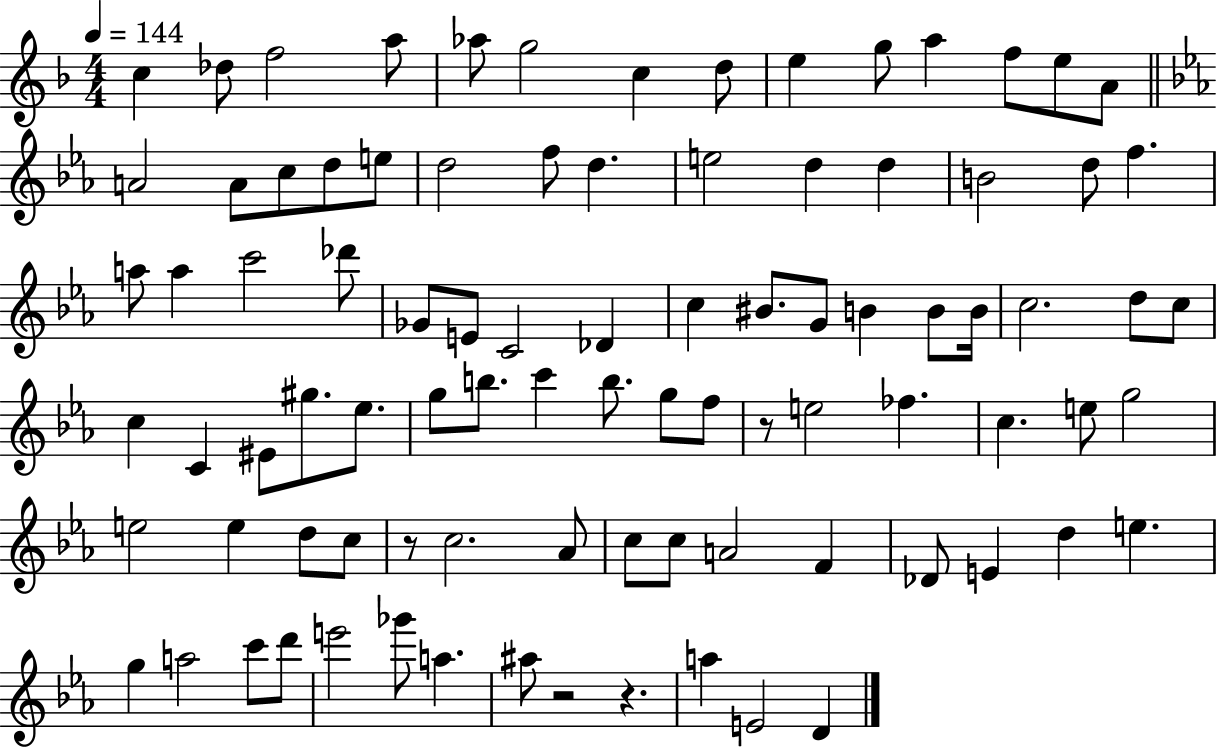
C5/q Db5/e F5/h A5/e Ab5/e G5/h C5/q D5/e E5/q G5/e A5/q F5/e E5/e A4/e A4/h A4/e C5/e D5/e E5/e D5/h F5/e D5/q. E5/h D5/q D5/q B4/h D5/e F5/q. A5/e A5/q C6/h Db6/e Gb4/e E4/e C4/h Db4/q C5/q B#4/e. G4/e B4/q B4/e B4/s C5/h. D5/e C5/e C5/q C4/q E#4/e G#5/e. Eb5/e. G5/e B5/e. C6/q B5/e. G5/e F5/e R/e E5/h Fb5/q. C5/q. E5/e G5/h E5/h E5/q D5/e C5/e R/e C5/h. Ab4/e C5/e C5/e A4/h F4/q Db4/e E4/q D5/q E5/q. G5/q A5/h C6/e D6/e E6/h Gb6/e A5/q. A#5/e R/h R/q. A5/q E4/h D4/q